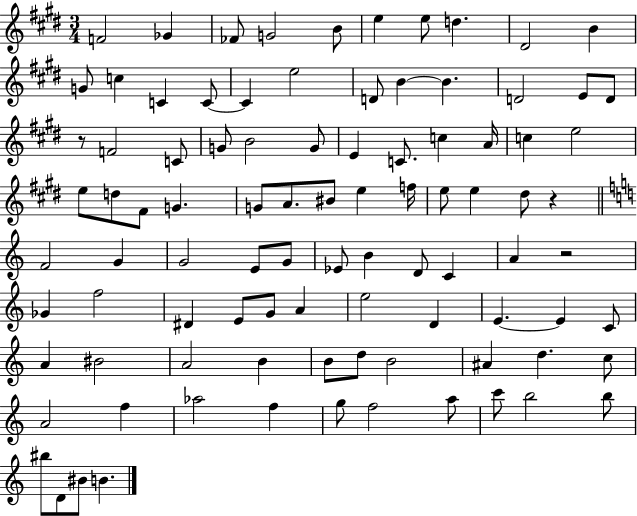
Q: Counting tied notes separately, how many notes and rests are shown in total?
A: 93